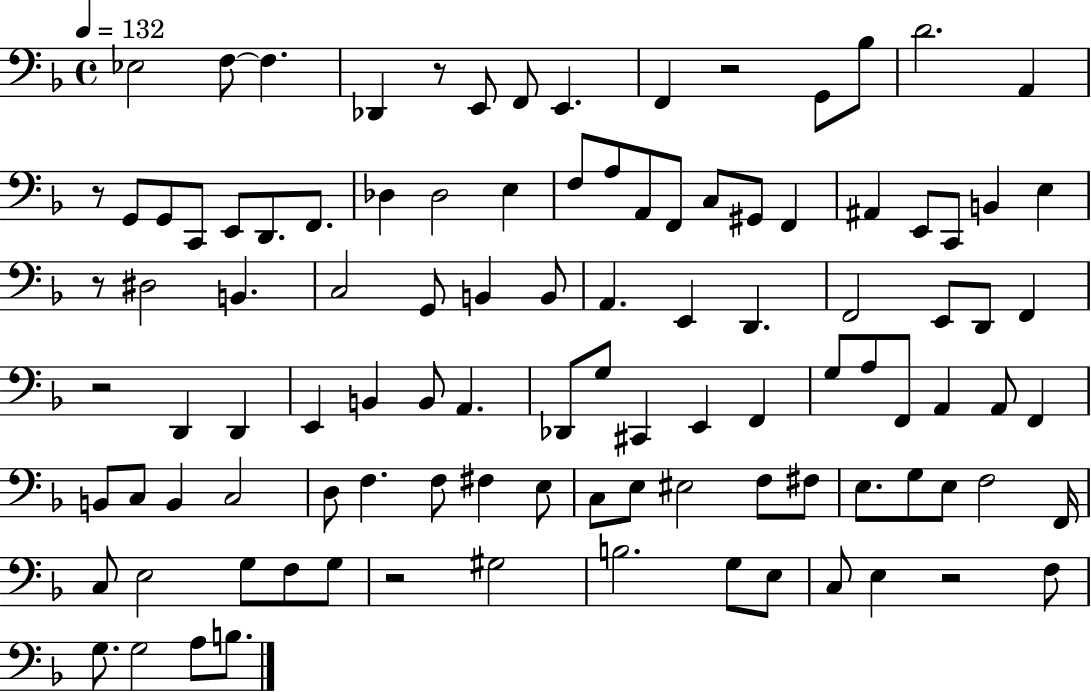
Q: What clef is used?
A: bass